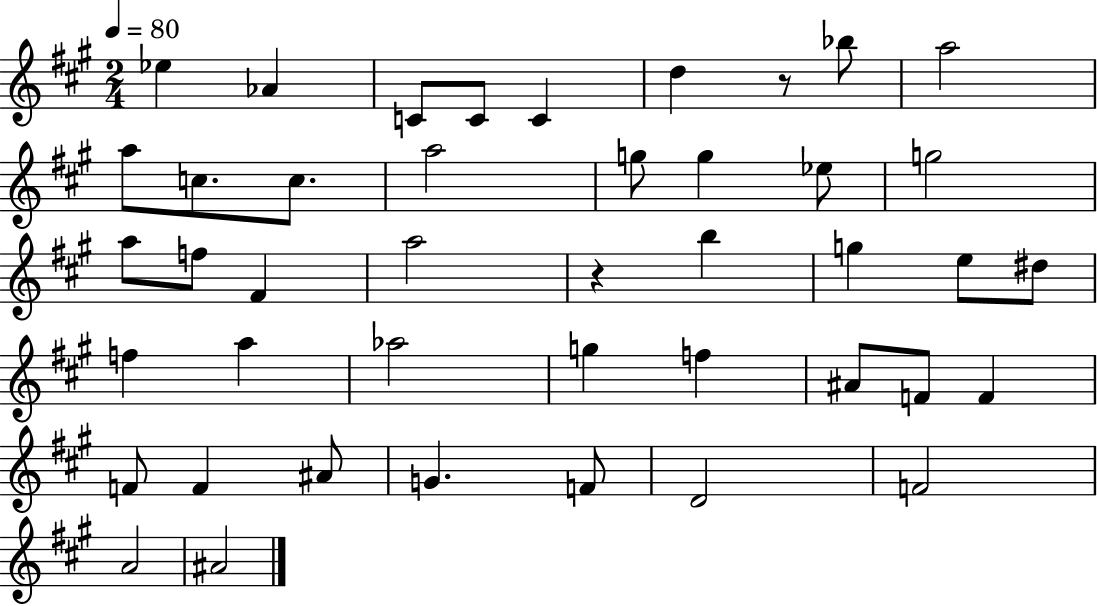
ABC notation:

X:1
T:
M:2/4
L:1/8
Q:1/4=80
K:A
_e2 _A2 | =C =C =C2 | d2 z _b | a4 |
a =c3/2 =c3/2 | a4 | =g =g2 _e | =g4 |
a =f ^F2 | a4 | z2 b2 | =g2 e ^d |
=f2 a2 | _a4 | =g2 =f2 | ^A =F =F2 |
=F =F2 ^A | =G3 =F | D4 | =F4 |
A4 | ^A4 |]